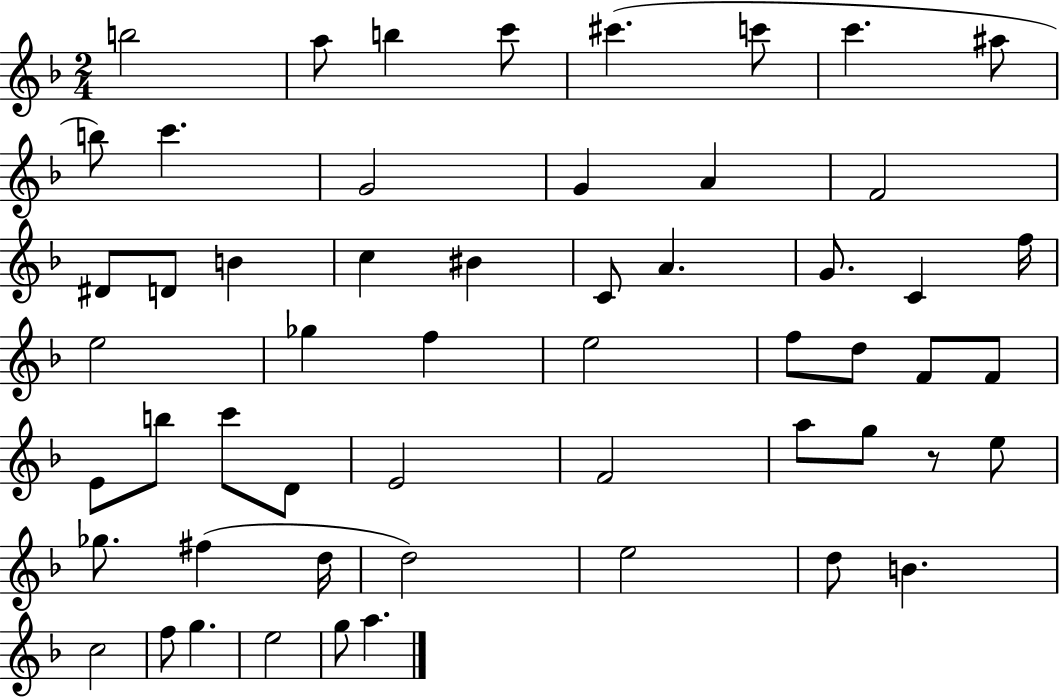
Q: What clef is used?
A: treble